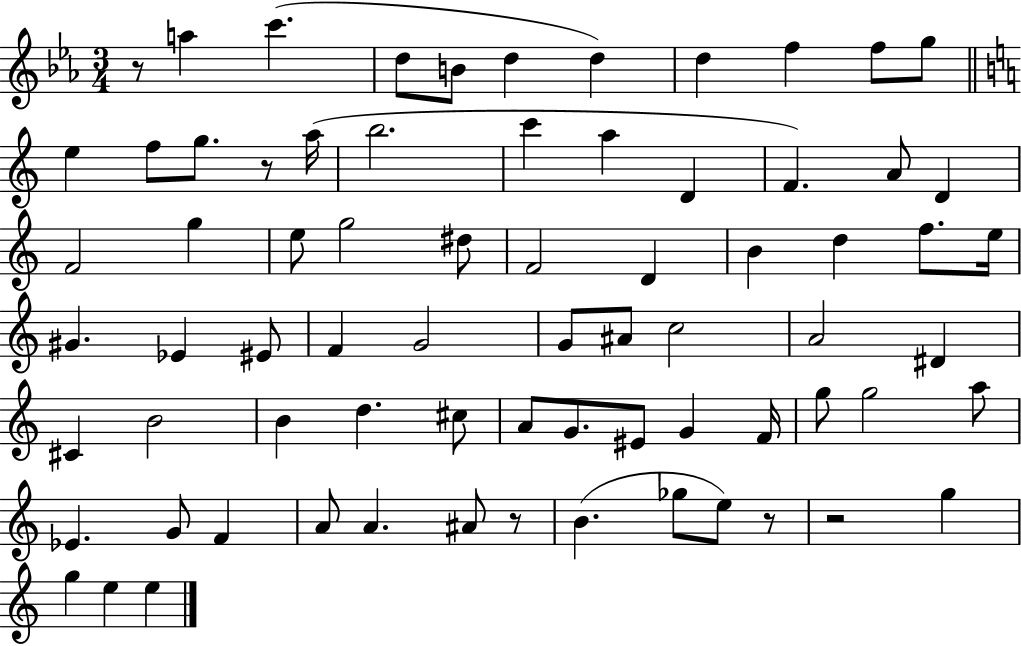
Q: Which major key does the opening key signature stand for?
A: Eb major